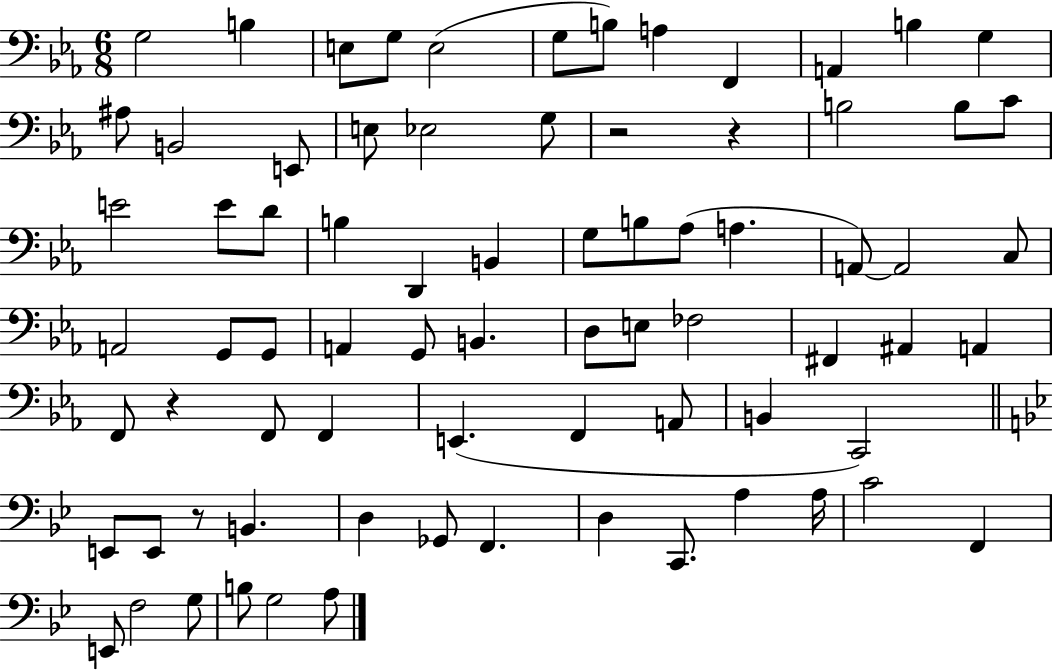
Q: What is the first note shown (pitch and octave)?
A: G3